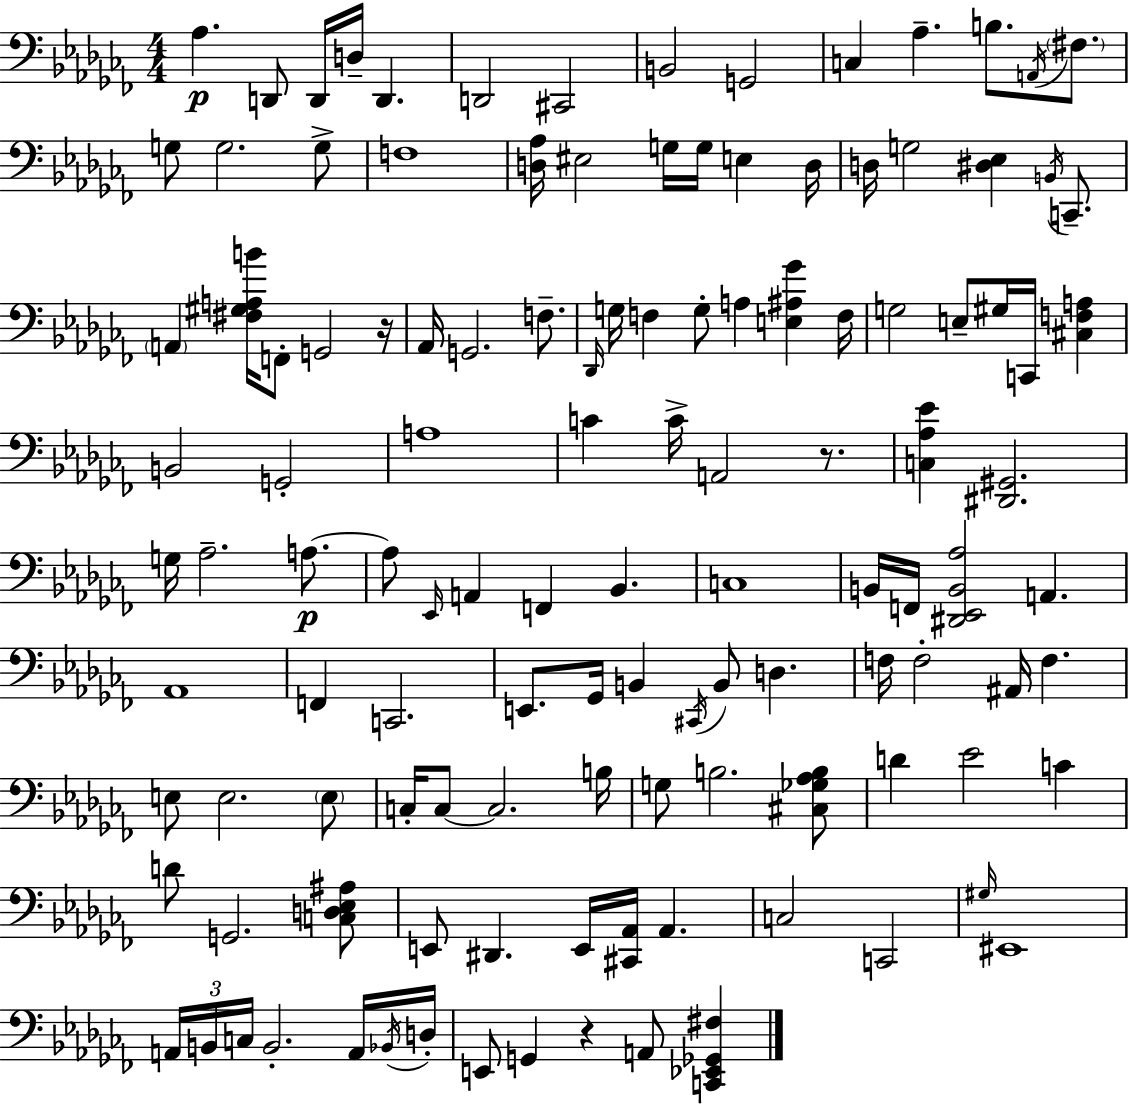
Ab3/q. D2/e D2/s D3/s D2/q. D2/h C#2/h B2/h G2/h C3/q Ab3/q. B3/e. {A2/s} F#3/e. G3/e G3/h. G3/e F3/w [D3,Ab3]/s E#3/h G3/s G3/s E3/q D3/s D3/s G3/h [D#3,Eb3]/q {B2/s} C2/e. A2/q [F#3,G#3,A3,B4]/s F2/e G2/h R/s Ab2/s G2/h. F3/e. {Db2/s} G3/s F3/q G3/e A3/q [E3,A#3,Gb4]/q F3/s G3/h E3/e G#3/s C2/s [C#3,F3,A3]/q B2/h G2/h A3/w C4/q C4/s A2/h R/e. [C3,Ab3,Eb4]/q [D#2,G#2]/h. G3/s Ab3/h. A3/e. A3/e {Eb2/s} A2/q F2/q Bb2/q. C3/w B2/s F2/s [D#2,Eb2,B2,Ab3]/h A2/q. Ab2/w F2/q C2/h. E2/e. Gb2/s B2/q {C#2/s} B2/e D3/q. F3/s F3/h A#2/s F3/q. E3/e E3/h. E3/e C3/s C3/e C3/h. B3/s G3/e B3/h. [C#3,Gb3,Ab3,B3]/e D4/q Eb4/h C4/q D4/e G2/h. [C3,D3,Eb3,A#3]/e E2/e D#2/q. E2/s [C#2,Ab2]/s Ab2/q. C3/h C2/h {G#3/s} E#2/w 3(A2/s B2/s C3/s) B2/h. A2/s {Bb2/s} D3/s E2/e G2/q R/q A2/e [C2,Eb2,Gb2,F#3]/q